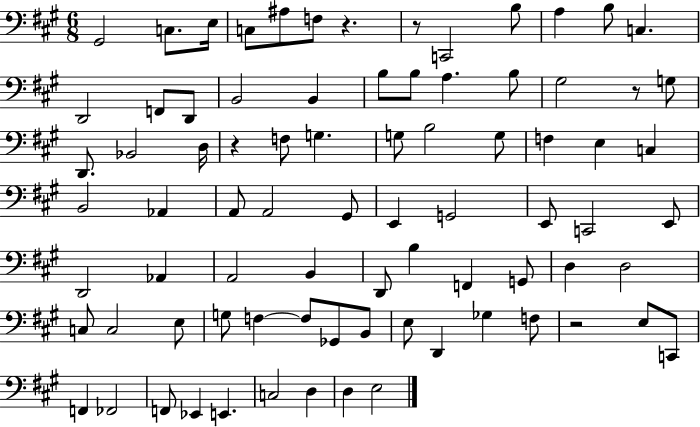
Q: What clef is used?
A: bass